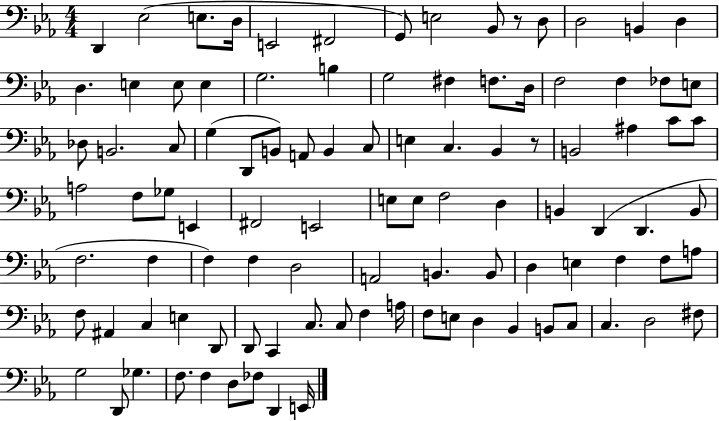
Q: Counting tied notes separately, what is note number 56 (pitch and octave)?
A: D2